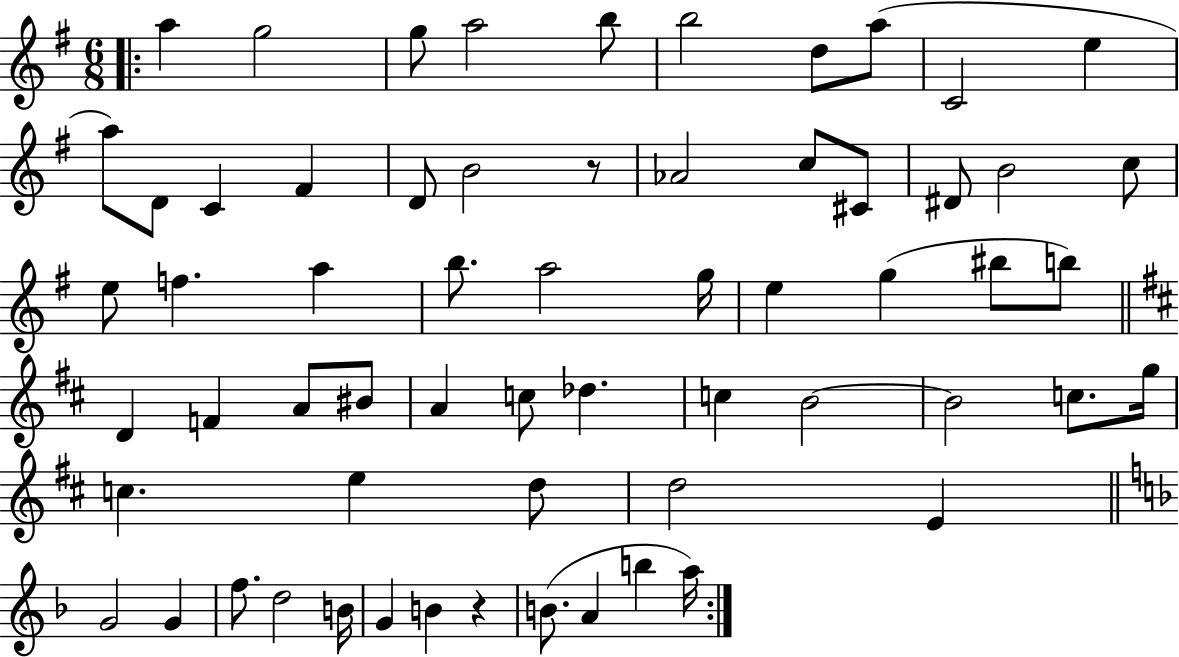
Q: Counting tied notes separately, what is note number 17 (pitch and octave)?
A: Ab4